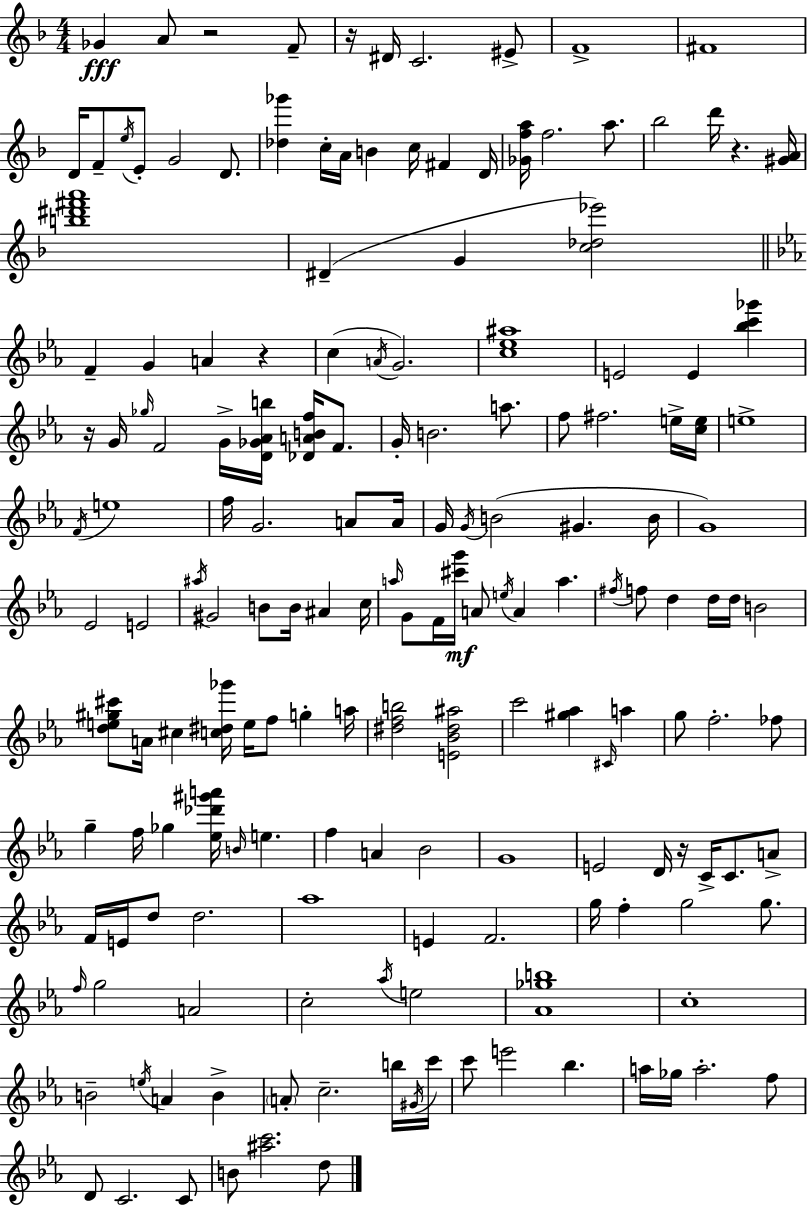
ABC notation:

X:1
T:
M:4/4
L:1/8
K:Dm
!fff!_G2 A z4 !tenuto!F | z/2 ^D/2 C6 !accent!^E | !accent!F8 | ^F8 |
D/2 !tenuto!F {/e/2} .E G4 D3/2 | [_d_g']2 .c/2 A/2 =B2 c/2 ^F2 =D/2 | [_Gfa]/2 f6 a3/2 | b4 d'/2 z3 [^GA]/2 |
[=b^d'^f'a']8 | (!tenuto!^D2 G2 [c_d_e']4) ||
K:Cm
!tenuto!F2 G2 =A2 z2 | (c2 {/=A/2} G6) | [ce^a]8 | =E4 =E2 [bc'_g']2 |
z/2 G/2 {_g/2} F4 !accent!=G/2 [D_GA=b]/2 [_D=A=Bf]/2 F3/2 | .G/2 =B6 =a3/2 | f ^f6 !accent!=e/2 [c=e]/2 | !accent!=e8 |
{/F/2} =e8 | f/2 G6 =A =A/2 | G/2 {/G/2} (=B4 ^G3 =B/2 | G8) |
E4 =E4 | {/^a/2} ^G4 =B =B/2 ^A2 c/2 | {=a/2} G F/2 !mf![^c'g']/2 =A {/=e/2} =A2 =a3 | {/^f/2} =f d2 d/2 d/2 =B4 |
[d=e^g^c'] =A/2 ^c2 [=c^d_g']/2 =e/2 f .=g2 =a/2 | [^df=b]4 [=E_B^d^a]4 | c'4 [^ga]2 {^C/2} =a2 | g .f6 _f |
!tenuto!g2 f/2 _g2 [e_d'^g'=a']/2 {=B/2} =e3 | f2 =A2 B4 | G8 | =E4 D/2 z/2 !accent!C/2 C3/2 !accent!=A |
F/2 =E/2 d d6 | a8 | =E2 F6 | g/2 .f2 g4 g3/2 |
{f/2} g4 =A4 | .c4 {/a/2} =e4 | [A_g=b]8 | .c8 |
!tenuto!=B4 {/=e/2} =A2 !accent!=B2 | .=A !tenuto!c6 =b/2 {/^G/2} c'/2 | c' =e'4 b3 | =a/2 _g/2 .=a6 f |
D C6 C | =B [^ac']6 d |]